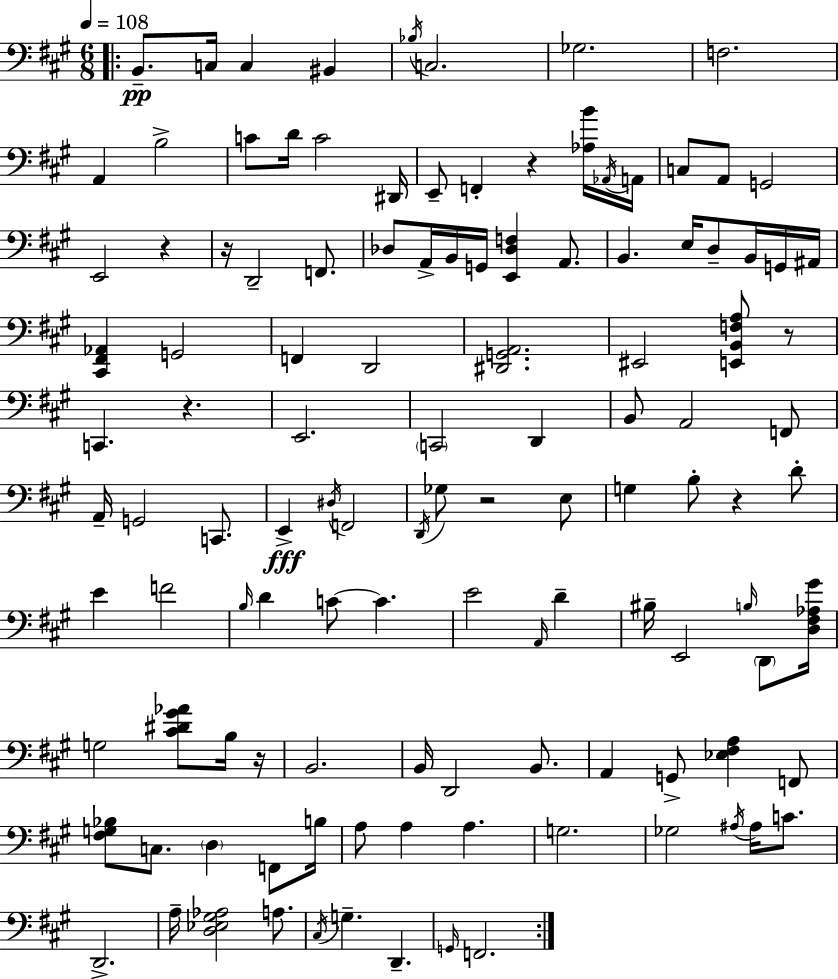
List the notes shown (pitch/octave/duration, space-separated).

B2/e. C3/s C3/q B#2/q {Bb3/s} C3/h. Gb3/h. F3/h. A2/q B3/h C4/e D4/s C4/h D#2/s E2/e F2/q R/q [Ab3,B4]/s {Ab2/s} A2/s C3/e A2/e G2/h E2/h R/q R/s D2/h F2/e. Db3/e A2/s B2/s G2/s [E2,Db3,F3]/q A2/e. B2/q. E3/s D3/e B2/s G2/s A#2/s [C#2,F#2,Ab2]/q G2/h F2/q D2/h [D#2,G2,A2]/h. E#2/h [E2,B2,F3,A3]/e R/e C2/q. R/q. E2/h. C2/h D2/q B2/e A2/h F2/e A2/s G2/h C2/e. E2/q {D#3/s} F2/h {D2/s} Gb3/e R/h E3/e G3/q B3/e R/q D4/e E4/q F4/h {B3/s} D4/q C4/e C4/q. E4/h {A2/s} D4/q B#3/s E2/h {B3/s} D2/e [D3,F#3,Ab3,G#4]/s G3/h [C#4,D#4,G#4,Ab4]/e B3/s R/s B2/h. B2/s D2/h B2/e. A2/q G2/e [Eb3,F#3,A3]/q F2/e [F#3,G3,Bb3]/e C3/e. D3/q F2/e B3/s A3/e A3/q A3/q. G3/h. Gb3/h {A#3/s} A#3/s C4/e. D2/h. A3/s [D3,Eb3,G#3,Ab3]/h A3/e. {C#3/s} G3/q. D2/q. {G2/s} F2/h.